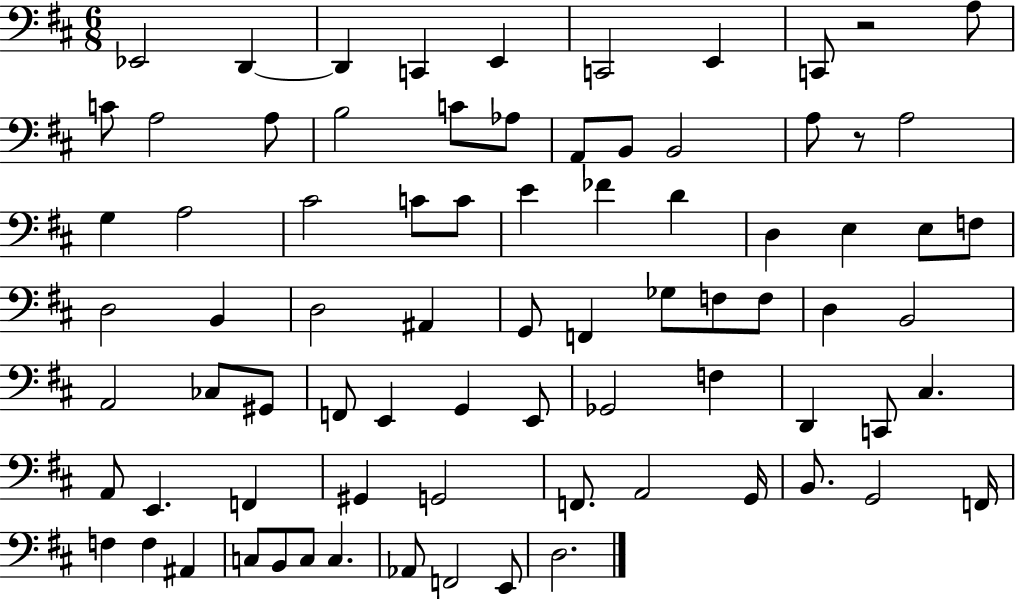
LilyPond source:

{
  \clef bass
  \numericTimeSignature
  \time 6/8
  \key d \major
  ees,2 d,4~ | d,4 c,4 e,4 | c,2 e,4 | c,8 r2 a8 | \break c'8 a2 a8 | b2 c'8 aes8 | a,8 b,8 b,2 | a8 r8 a2 | \break g4 a2 | cis'2 c'8 c'8 | e'4 fes'4 d'4 | d4 e4 e8 f8 | \break d2 b,4 | d2 ais,4 | g,8 f,4 ges8 f8 f8 | d4 b,2 | \break a,2 ces8 gis,8 | f,8 e,4 g,4 e,8 | ges,2 f4 | d,4 c,8 cis4. | \break a,8 e,4. f,4 | gis,4 g,2 | f,8. a,2 g,16 | b,8. g,2 f,16 | \break f4 f4 ais,4 | c8 b,8 c8 c4. | aes,8 f,2 e,8 | d2. | \break \bar "|."
}